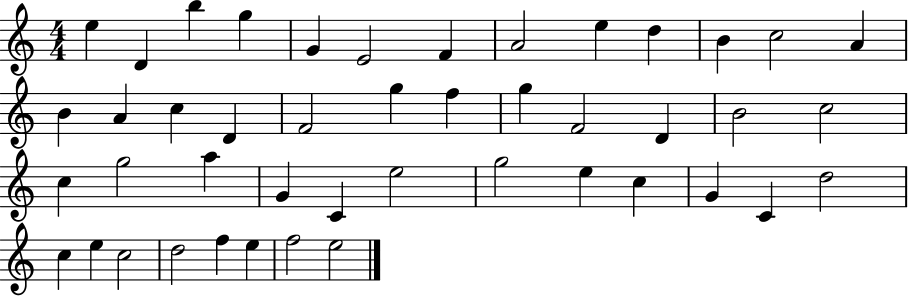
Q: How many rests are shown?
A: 0